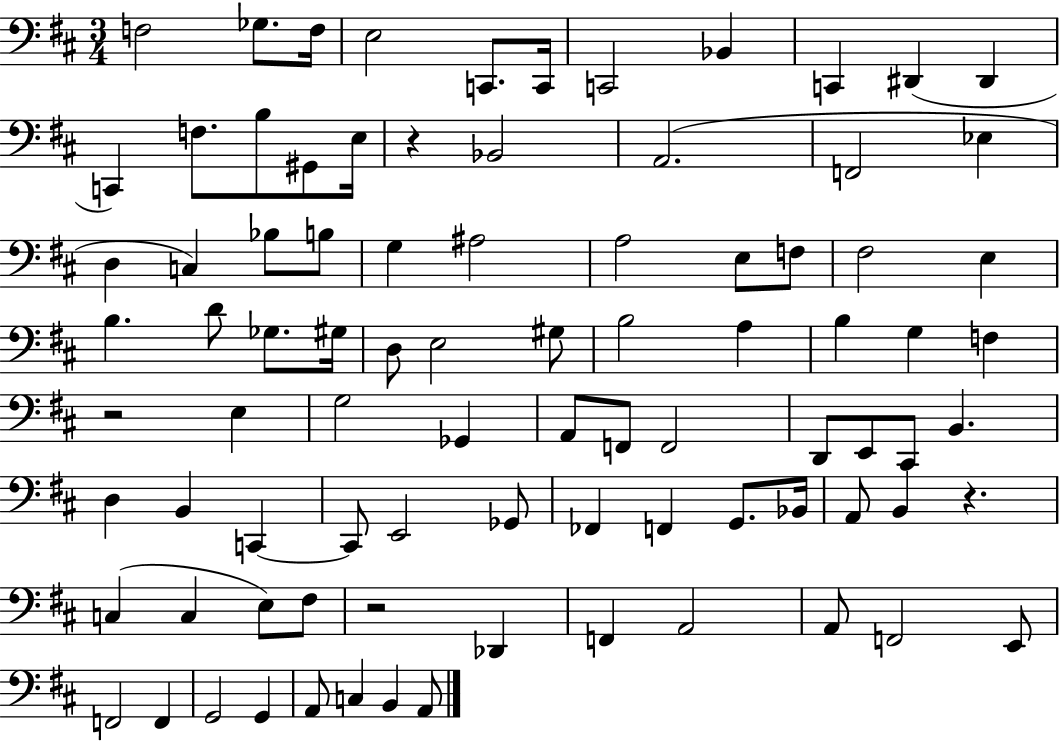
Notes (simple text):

F3/h Gb3/e. F3/s E3/h C2/e. C2/s C2/h Bb2/q C2/q D#2/q D#2/q C2/q F3/e. B3/e G#2/e E3/s R/q Bb2/h A2/h. F2/h Eb3/q D3/q C3/q Bb3/e B3/e G3/q A#3/h A3/h E3/e F3/e F#3/h E3/q B3/q. D4/e Gb3/e. G#3/s D3/e E3/h G#3/e B3/h A3/q B3/q G3/q F3/q R/h E3/q G3/h Gb2/q A2/e F2/e F2/h D2/e E2/e C#2/e B2/q. D3/q B2/q C2/q C2/e E2/h Gb2/e Fb2/q F2/q G2/e. Bb2/s A2/e B2/q R/q. C3/q C3/q E3/e F#3/e R/h Db2/q F2/q A2/h A2/e F2/h E2/e F2/h F2/q G2/h G2/q A2/e C3/q B2/q A2/e